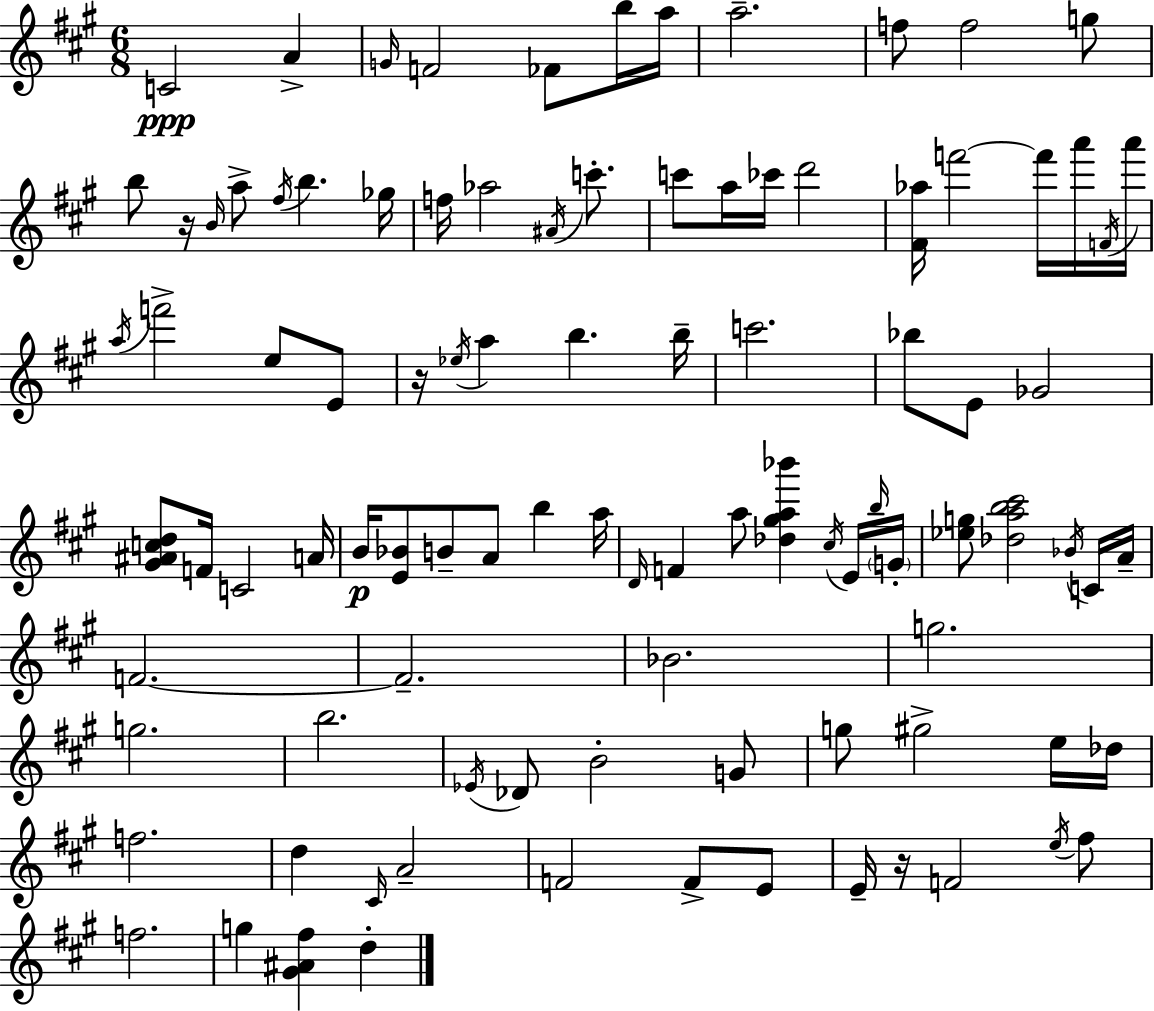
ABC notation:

X:1
T:
M:6/8
L:1/8
K:A
!ppp!=C4 !accent!A2 | {=G/2} =F4 _F b/2 a/2 | !tenuto!a6 | =f =f4 =g |
b z/2 {B/2} !accent!a {/f/2} b3 _g/2 | =f/2 _a4 {/^A/2} .=c'3/2 | =c' a/2 _c'/2 d'4 | [F_a]/2 =f'4- =f'/2 =a'/2 {/=F/2} =a'/2 |
{/a/2} !accent!=f'4 e E | z/2 {/_e/2} a2 b3 !tenuto!b/2 | =c'6 | _b E _G4 |
[G^A=cd] =F/2 =C4 =A/2 | !p!B/2 [E_B] !tenuto!=B A =b2 a/2 | {D/2} =F2 a [_dga_b']2 {/c/2} E/2 {=b/2} .=G/2 | [_e=g] [_dabc']4 {/_B/2} =C/2 !tenuto!A/2 |
=F6- | !tenuto!=F6 | _B6 | =g6 |
=g6 | b6 | {/_E/2} _D .B4 =G | =g !accent!^g4 e/2 _d/2 |
=f6 | d2 {C/2} !tenuto!A4 | =F4 !accent!=F E | !tenuto!E/2 z/2 =F4 {/e/2} ^f |
=f6 | =g2 [^G^Af]2 .d2 |]